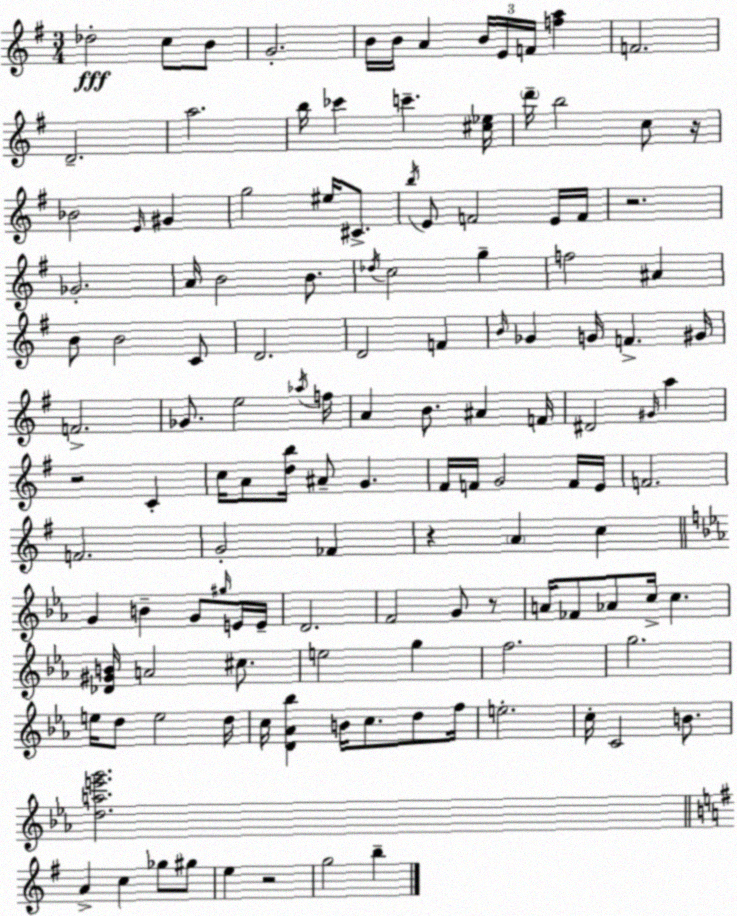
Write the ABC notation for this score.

X:1
T:
M:3/4
L:1/8
K:Em
!fff!._d4 c B | .G6 | B/2 B/2 A2 (3B/2 E/2 =F/2 [=fa]2 | =F6 |
!tenuto!D6 | a6 | b/2 _c'2 !tenuto!=c'3 [^c_e]/2 | !tenuto!d'/2 b4 c z/2 |
_B4 {E/2} ^G2 | g4 ^e/2 !accent!^C3/2 | {/b/2} E =F4 E/2 =F/2 | z6 |
._G6 | A/2 B4 B3/2 | {/_d/2} c4 !tenuto!g2 | =f4 ^A2 |
B B4 C | D6 | D4 =F2 | {B/2} _G2 =G/2 !accent!=F3 ^G/2 |
!accent!=F6 | _G3/2 e4 {/_a/2} =f/2 | A2 B3/2 ^A2 =F/2 | ^D4 {^G/2} a2 |
z4 .C2 | c/2 A [db]/2 !tenuto!^A G3 | F/2 =F/2 G4 =F/2 E/2 | =F6 |
=F6 | .G4 _F2 | z2 A2 c2 ||
K:Cm
G2 !tenuto!=B2 G {^g/2} =E/2 !tenuto!=E/2 | D6 | F4 G z | =A/2 _F _A !accent!c/2 c3 |
[_D^G=B]/2 =A4 ^c3/2 | =e4 g2 | f6 | g6 |
=e/2 d =e4 d/2 | c/2 [DAb]2 =B/2 c3/2 d f/2 | .=e6 | .c/2 C4 =B3/2 |
[d=a=e'g']6 ||
K:G
!accent!A2 c2 _g ^g | e2 z4 | g4 !tenuto!b2 |]